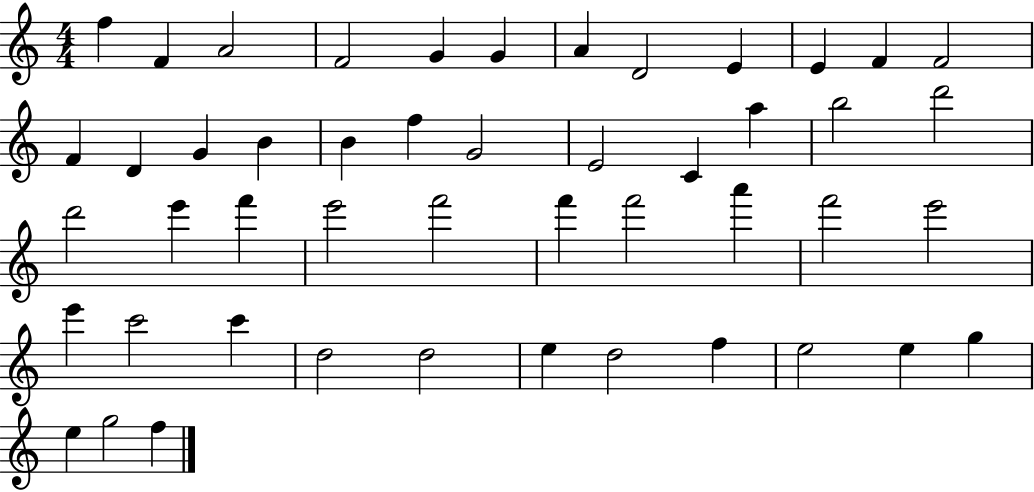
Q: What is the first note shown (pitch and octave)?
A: F5